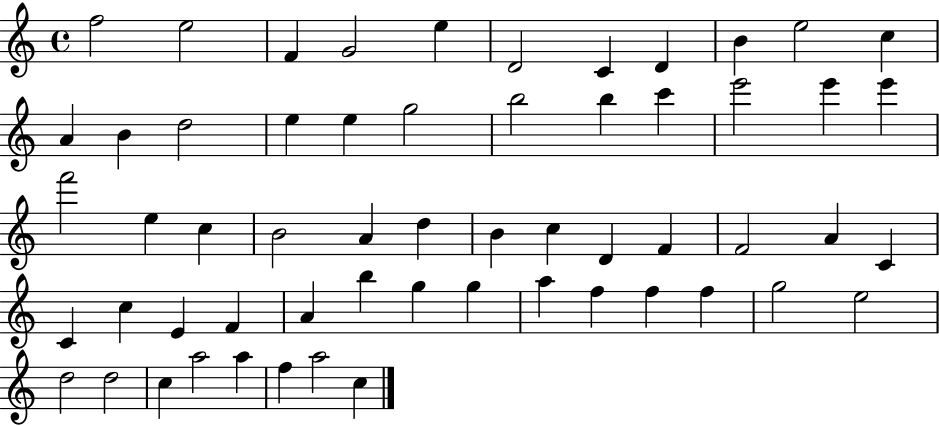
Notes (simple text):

F5/h E5/h F4/q G4/h E5/q D4/h C4/q D4/q B4/q E5/h C5/q A4/q B4/q D5/h E5/q E5/q G5/h B5/h B5/q C6/q E6/h E6/q E6/q F6/h E5/q C5/q B4/h A4/q D5/q B4/q C5/q D4/q F4/q F4/h A4/q C4/q C4/q C5/q E4/q F4/q A4/q B5/q G5/q G5/q A5/q F5/q F5/q F5/q G5/h E5/h D5/h D5/h C5/q A5/h A5/q F5/q A5/h C5/q